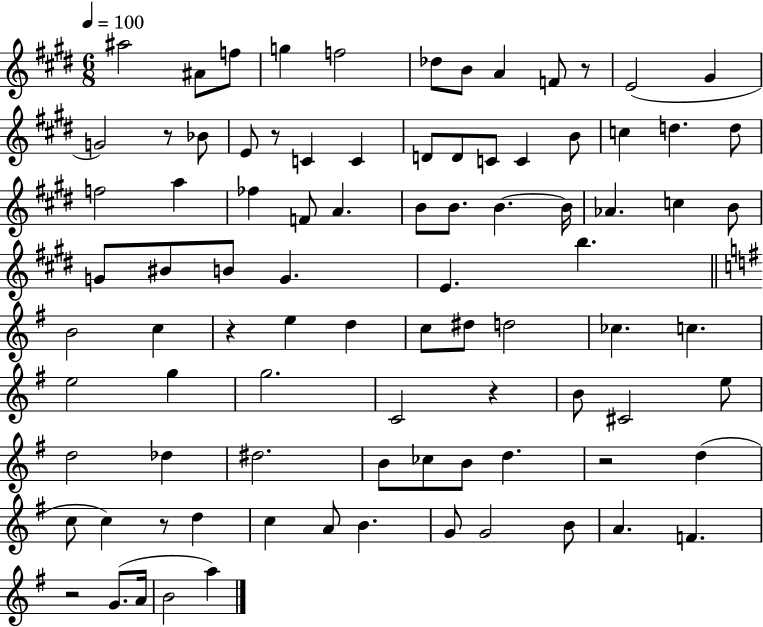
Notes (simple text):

A#5/h A#4/e F5/e G5/q F5/h Db5/e B4/e A4/q F4/e R/e E4/h G#4/q G4/h R/e Bb4/e E4/e R/e C4/q C4/q D4/e D4/e C4/e C4/q B4/e C5/q D5/q. D5/e F5/h A5/q Fb5/q F4/e A4/q. B4/e B4/e. B4/q. B4/s Ab4/q. C5/q B4/e G4/e B#4/e B4/e G4/q. E4/q. B5/q. B4/h C5/q R/q E5/q D5/q C5/e D#5/e D5/h Cb5/q. C5/q. E5/h G5/q G5/h. C4/h R/q B4/e C#4/h E5/e D5/h Db5/q D#5/h. B4/e Cb5/e B4/e D5/q. R/h D5/q C5/e C5/q R/e D5/q C5/q A4/e B4/q. G4/e G4/h B4/e A4/q. F4/q. R/h G4/e. A4/s B4/h A5/q